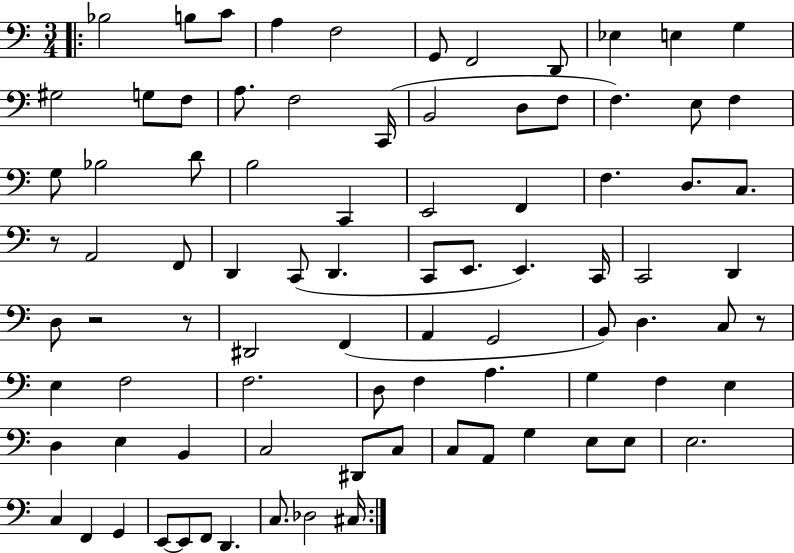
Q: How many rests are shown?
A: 4